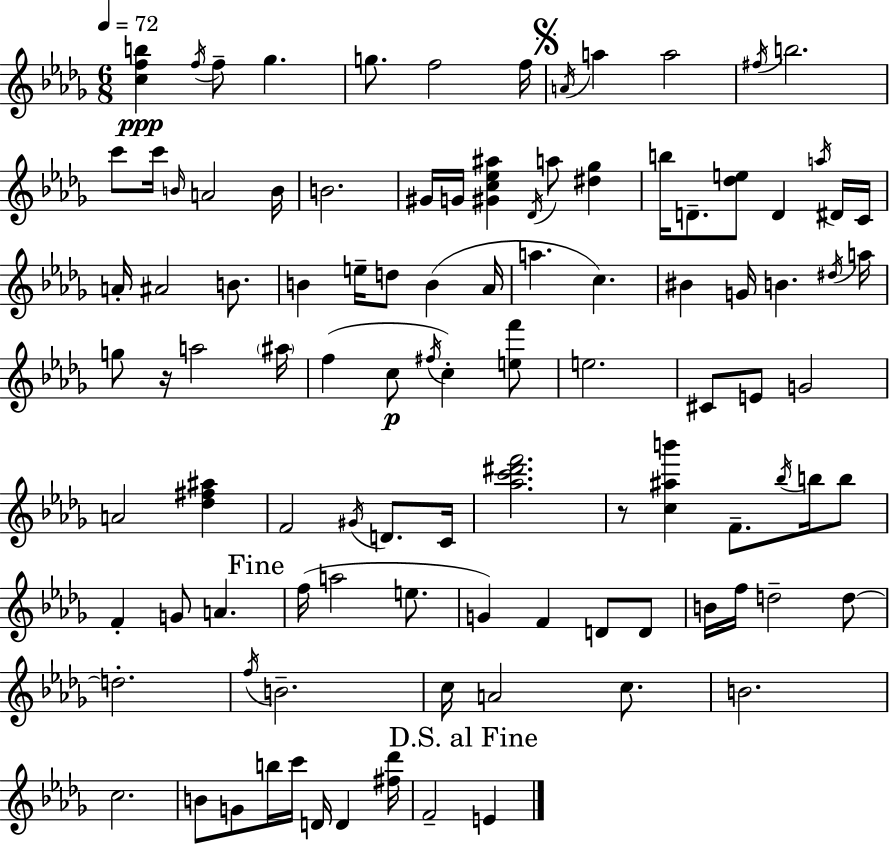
{
  \clef treble
  \numericTimeSignature
  \time 6/8
  \key bes \minor
  \tempo 4 = 72
  <c'' f'' b''>4\ppp \acciaccatura { f''16 } f''8-- ges''4. | g''8. f''2 f''16 | \mark \markup { \musicglyph "scripts.segno" } \acciaccatura { a'16 } a''4 a''2 | \acciaccatura { fis''16 } b''2. | \break c'''8 c'''16 \grace { b'16 } a'2 b'16 | b'2. | gis'16 g'16 <gis' c'' ees'' ais''>4 \acciaccatura { des'16 } a''8 <dis'' ges''>4 | b''16 d'8.-- <des'' e''>8 d'4 \acciaccatura { a''16 } dis'16 c'16 | \break a'16-. ais'2 b'8. | b'4 e''16-- d''8 b'4( aes'16 | a''4. c''4.) | bis'4 g'16 b'4. \acciaccatura { dis''16 } a''16 | \break g''8 r16 a''2 \parenthesize ais''16 | f''4( c''8\p \acciaccatura { fis''16 }) c''4-. <e'' f'''>8 | e''2. | cis'8 e'8 g'2 | \break a'2 <des'' fis'' ais''>4 | f'2 \acciaccatura { gis'16 } d'8. c'16 | <aes'' c''' dis''' f'''>2. | r8 <c'' ais'' b'''>4 f'8.-- \acciaccatura { bes''16 } b''16 b''8 | \break f'4-. g'8 a'4. | \once \override Score.RehearsalMark.break-visibility = #begin-of-line-invisible \once \override Score.RehearsalMark.self-alignment-X = #RIGHT \mark "Fine" f''16( a''2 e''8. | g'4) f'4 d'8 d'8 | b'16 f''16 d''2-- d''8~ | \break d''2.-. | \acciaccatura { f''16 } b'2.-- | c''16 a'2 c''8. | b'2. | \break c''2. | b'8 g'8 b''16 c'''16 d'16 d'4 <fis'' des'''>16 | f'2-- e'4 | \once \override Score.RehearsalMark.break-visibility = #begin-of-line-invisible \once \override Score.RehearsalMark.self-alignment-X = #RIGHT \mark "D.S. al Fine" \bar "|."
}